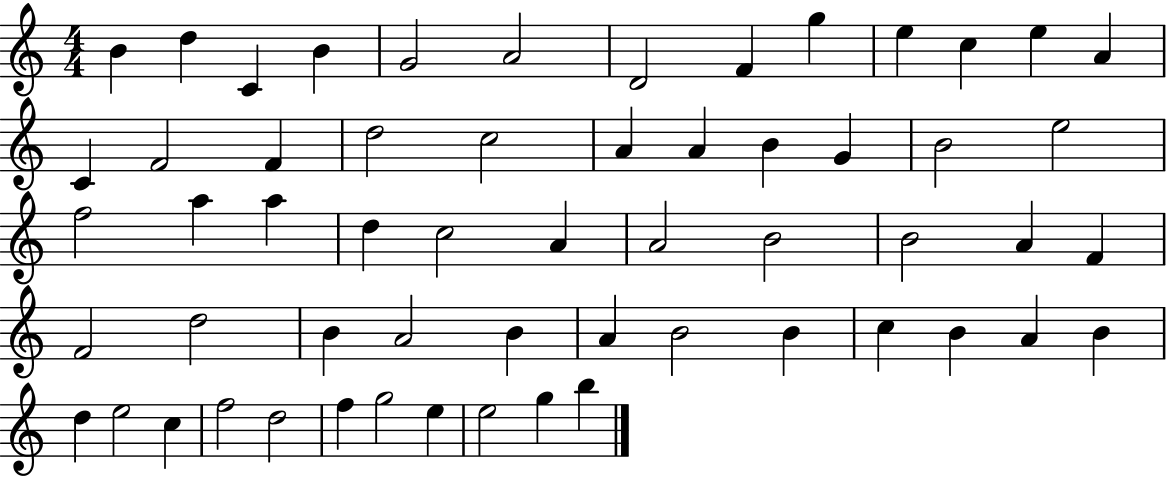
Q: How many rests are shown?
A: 0